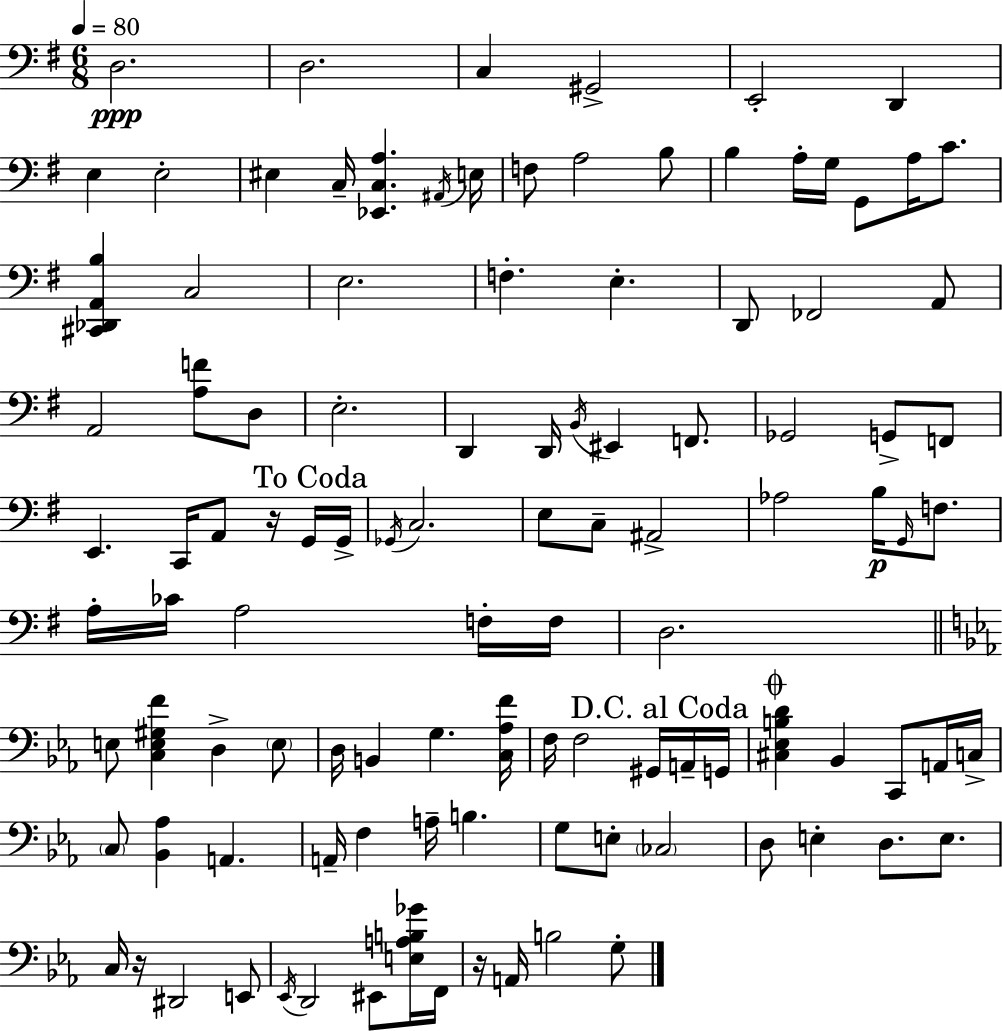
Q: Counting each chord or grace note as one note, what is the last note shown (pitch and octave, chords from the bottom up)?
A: G3